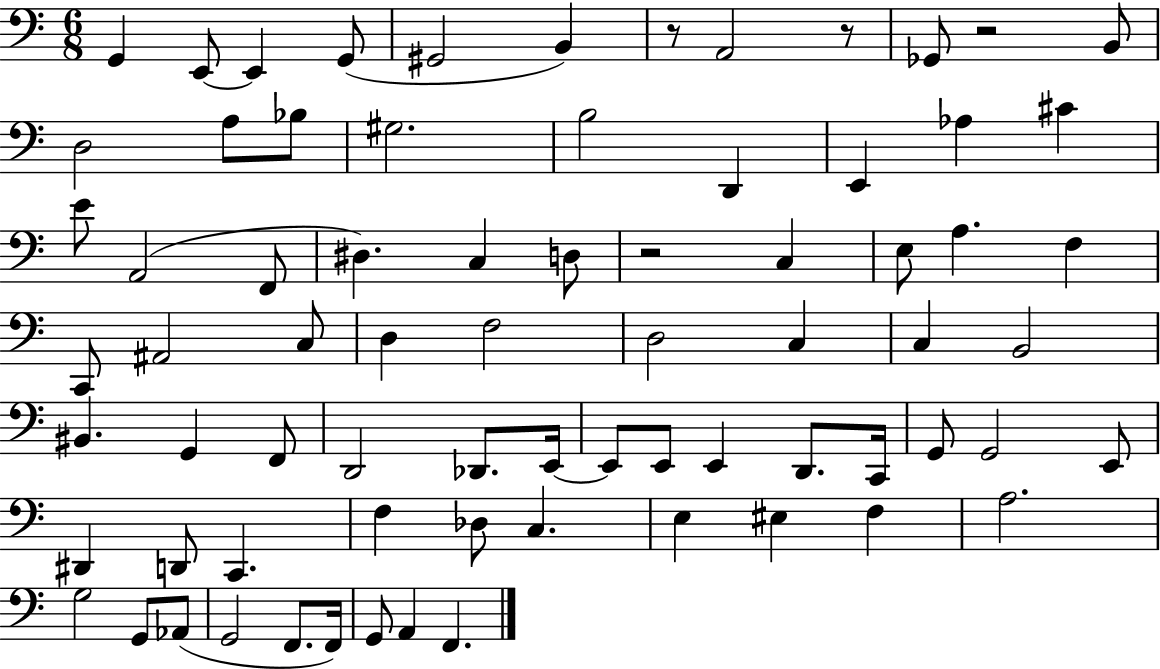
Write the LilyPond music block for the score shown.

{
  \clef bass
  \numericTimeSignature
  \time 6/8
  \key c \major
  g,4 e,8~ e,4 g,8( | gis,2 b,4) | r8 a,2 r8 | ges,8 r2 b,8 | \break d2 a8 bes8 | gis2. | b2 d,4 | e,4 aes4 cis'4 | \break e'8 a,2( f,8 | dis4.) c4 d8 | r2 c4 | e8 a4. f4 | \break c,8 ais,2 c8 | d4 f2 | d2 c4 | c4 b,2 | \break bis,4. g,4 f,8 | d,2 des,8. e,16~ | e,8 e,8 e,4 d,8. c,16 | g,8 g,2 e,8 | \break dis,4 d,8 c,4. | f4 des8 c4. | e4 eis4 f4 | a2. | \break g2 g,8 aes,8( | g,2 f,8. f,16) | g,8 a,4 f,4. | \bar "|."
}